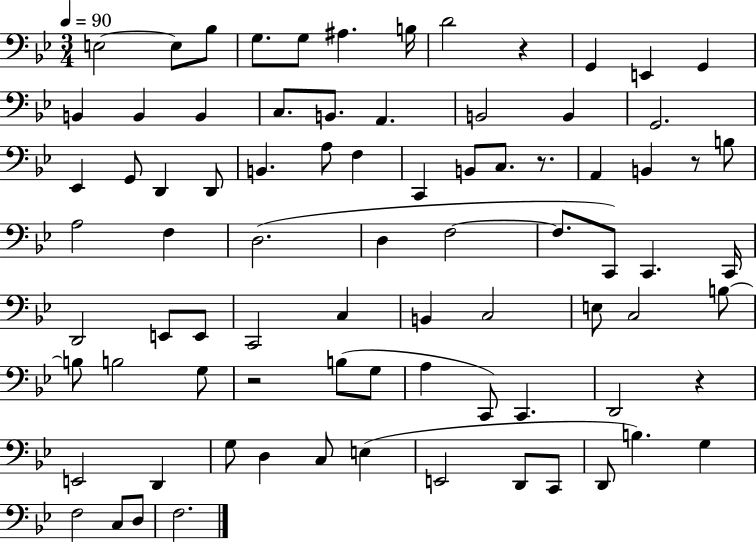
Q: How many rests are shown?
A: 5